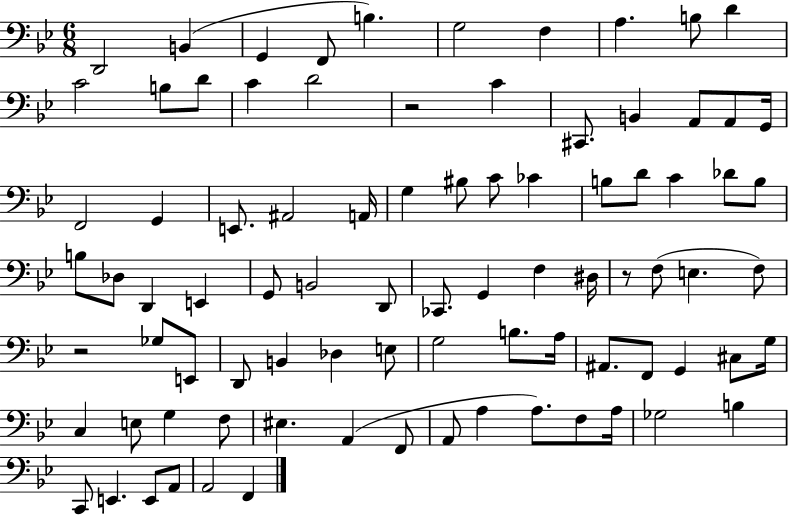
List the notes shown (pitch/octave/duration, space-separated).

D2/h B2/q G2/q F2/e B3/q. G3/h F3/q A3/q. B3/e D4/q C4/h B3/e D4/e C4/q D4/h R/h C4/q C#2/e. B2/q A2/e A2/e G2/s F2/h G2/q E2/e. A#2/h A2/s G3/q B#3/e C4/e Cb4/q B3/e D4/e C4/q Db4/e B3/e B3/e Db3/e D2/q E2/q G2/e B2/h D2/e Cb2/e. G2/q F3/q D#3/s R/e F3/e E3/q. F3/e R/h Gb3/e E2/e D2/e B2/q Db3/q E3/e G3/h B3/e. A3/s A#2/e. F2/e G2/q C#3/e G3/s C3/q E3/e G3/q F3/e E#3/q. A2/q F2/e A2/e A3/q A3/e. F3/e A3/s Gb3/h B3/q C2/e E2/q. E2/e A2/e A2/h F2/q